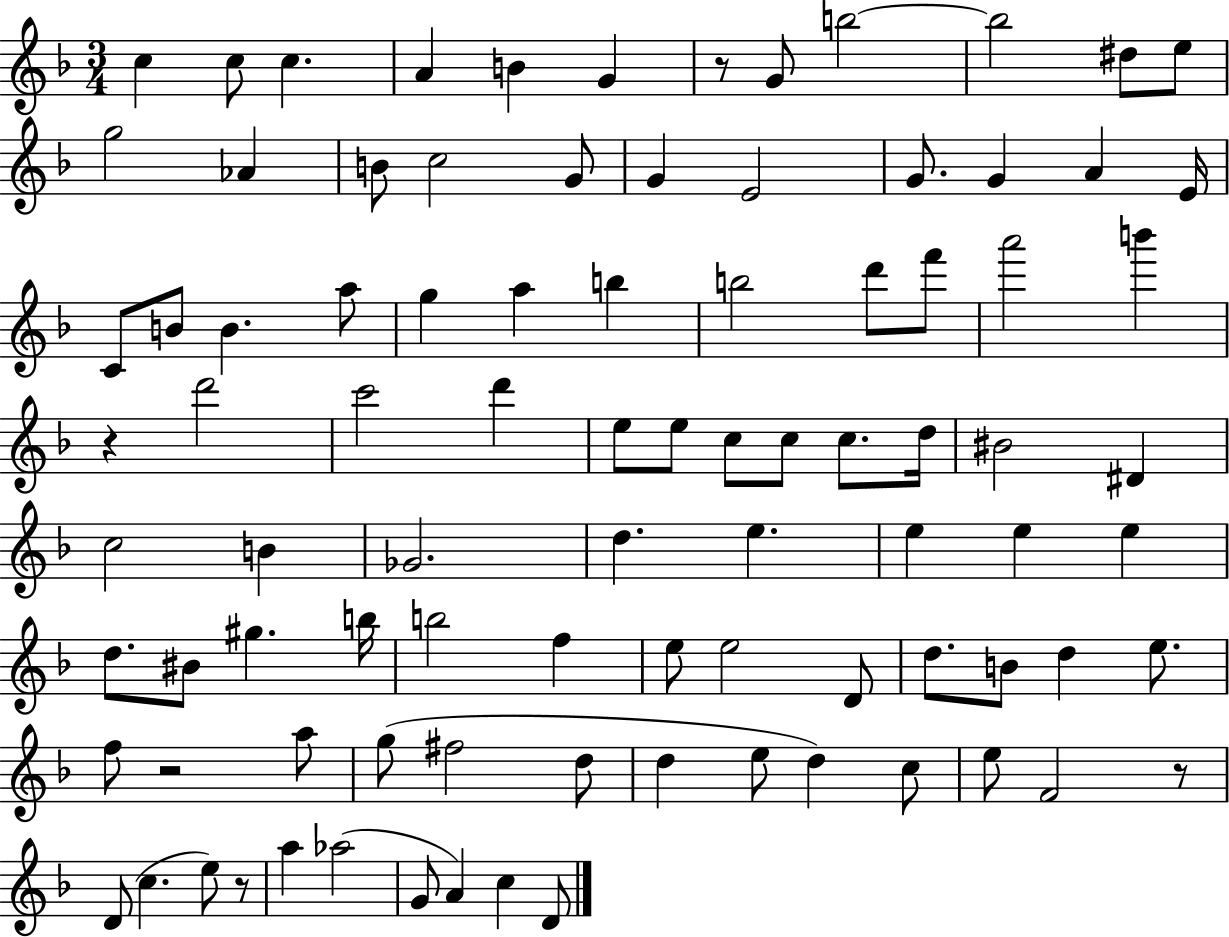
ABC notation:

X:1
T:
M:3/4
L:1/8
K:F
c2 c c3 | A2 =B2 G2 | z G =b4- | =b4 ^d e |
g4 _A2 | =B c4 G | G2 E4 | G3/2 G2 A2 E/2 |
C =B =B3 a | g2 a2 =b2 | =b4 d' f' | a'4 =b'2 |
z2 d'4 | c'4 d'2 | e e c c c3/2 d/2 | ^B4 ^D2 |
c4 =B2 | _G6 | d3 e3 | e2 e2 e2 |
d3/2 ^B ^g3 =b/2 | =b4 f2 | e e4 D | d3/2 =B d2 e3/2 |
f z4 a | (g ^f4 d | d2 e d2) c | e F4 z |
(D c3 e) z | a2 (_a4 | G A2) c2 D |]